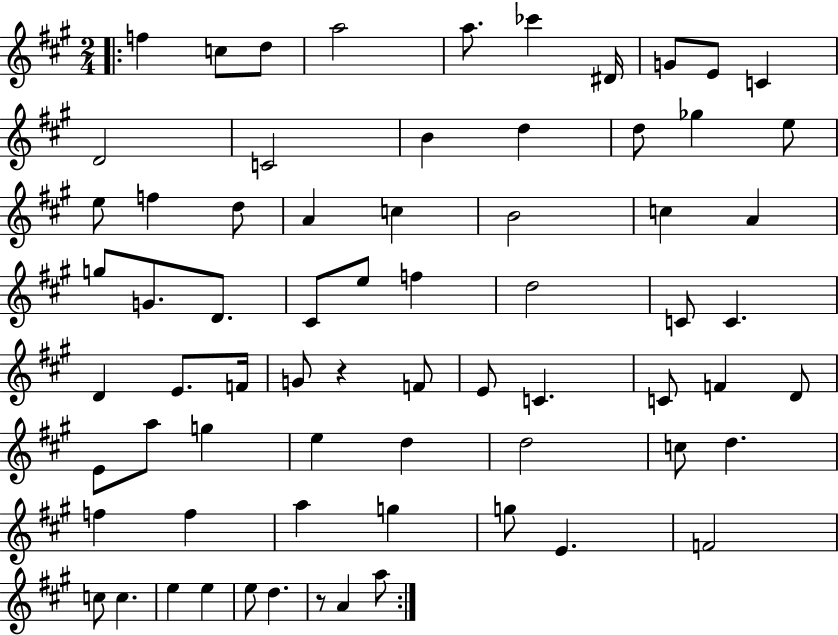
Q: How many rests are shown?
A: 2